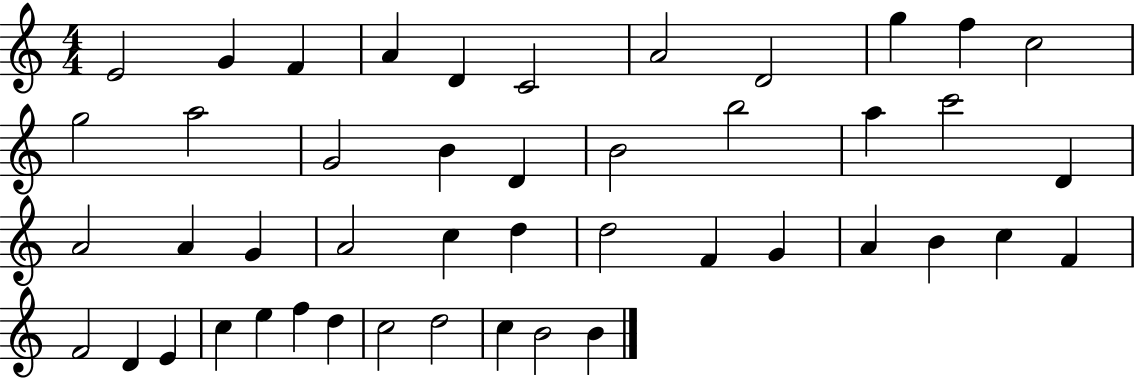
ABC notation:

X:1
T:
M:4/4
L:1/8
K:C
E4 G2 F2 | A2 D2 C4 | A4 D4 | g2 f2 c4 |
g4 a4 | G4 B2 D2 | B4 b4 | a2 c'4 D2 |
A4 A2 G2 | A4 c2 d2 | d4 F2 G2 | A2 B2 c2 F2 |
F4 D2 E2 | c2 e2 f2 d2 | c4 d4 | c2 B4 B2 |]